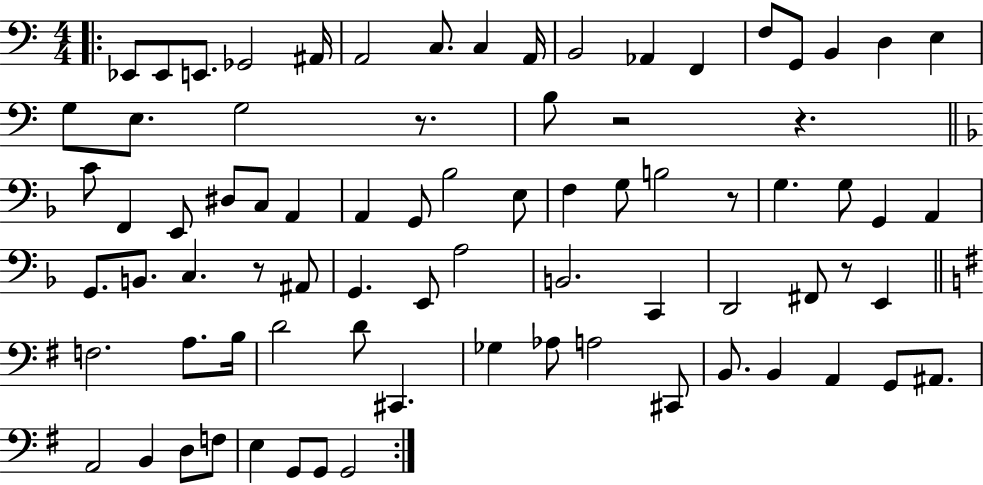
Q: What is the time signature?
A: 4/4